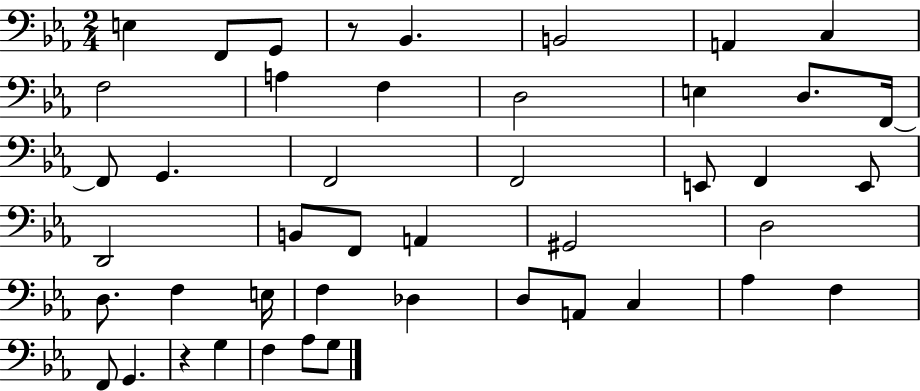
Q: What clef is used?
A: bass